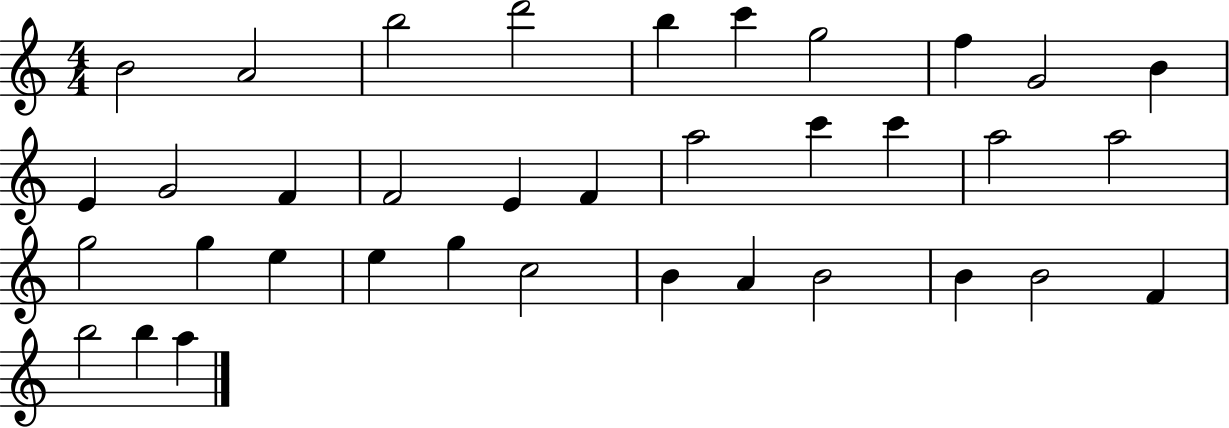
X:1
T:
M:4/4
L:1/8
K:C
B4 A4 | b4 d'4 | b2 c'2 g4 | f2 G4 B2 |
E2 G4 F2 | F4 E2 F2 | a4 c'2 c'2 | a4 a4 |
g4 g2 e2 | e2 g2 c4 | B2 A2 B4 | B2 B4 F2 |
b4 b2 a2 |]